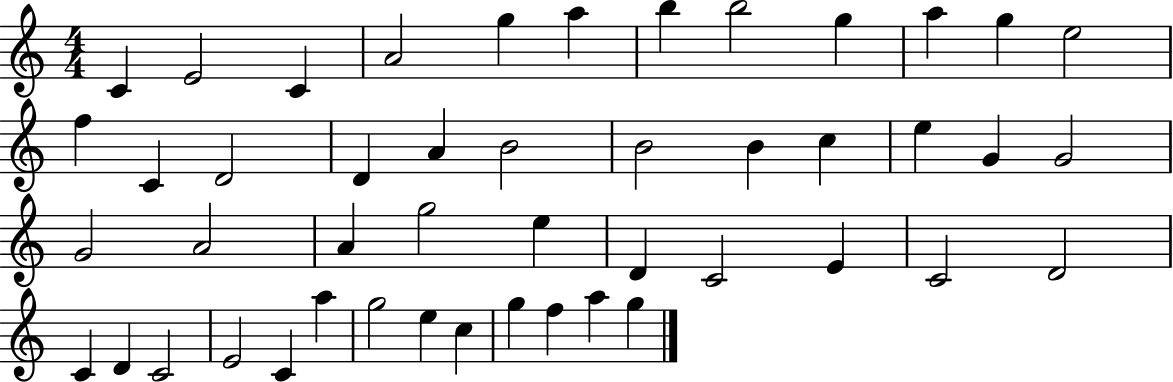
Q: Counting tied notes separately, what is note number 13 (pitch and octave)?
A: F5